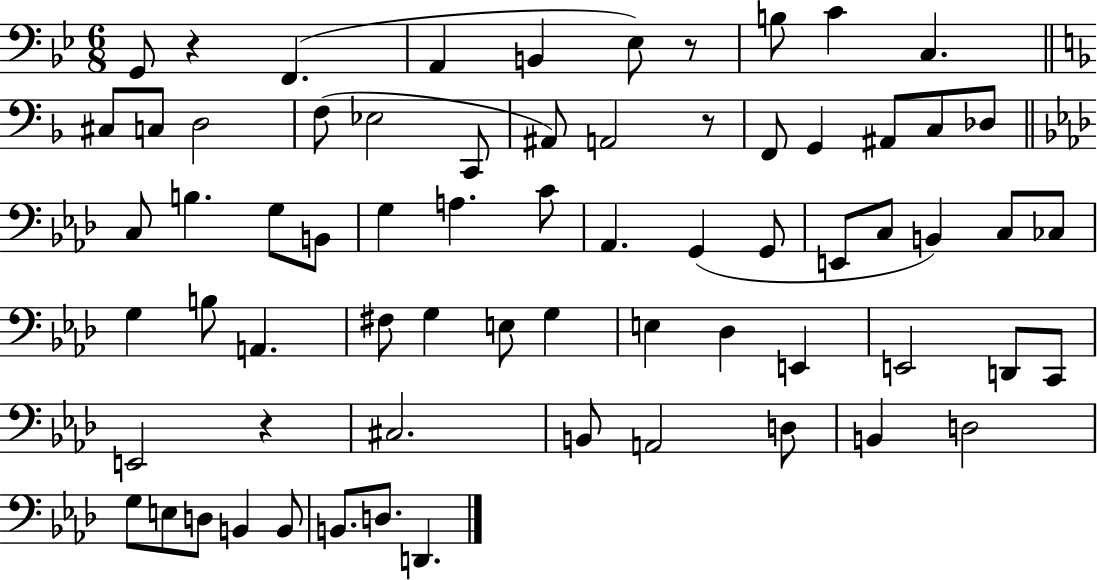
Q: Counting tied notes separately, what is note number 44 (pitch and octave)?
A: E3